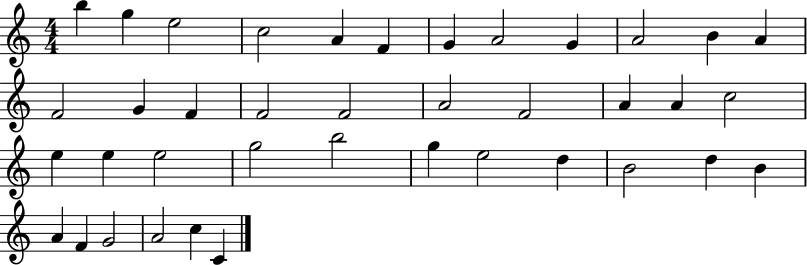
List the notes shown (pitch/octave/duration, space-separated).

B5/q G5/q E5/h C5/h A4/q F4/q G4/q A4/h G4/q A4/h B4/q A4/q F4/h G4/q F4/q F4/h F4/h A4/h F4/h A4/q A4/q C5/h E5/q E5/q E5/h G5/h B5/h G5/q E5/h D5/q B4/h D5/q B4/q A4/q F4/q G4/h A4/h C5/q C4/q